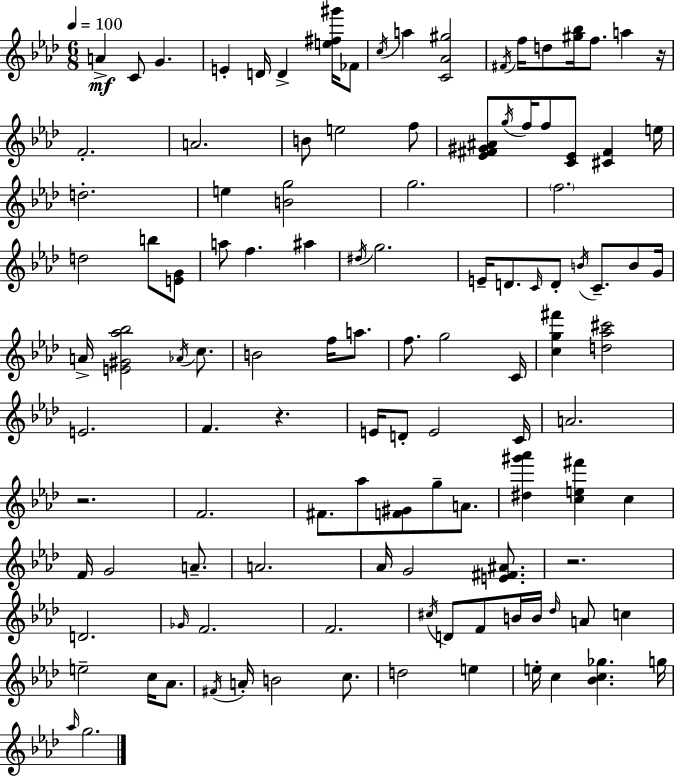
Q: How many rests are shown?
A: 4